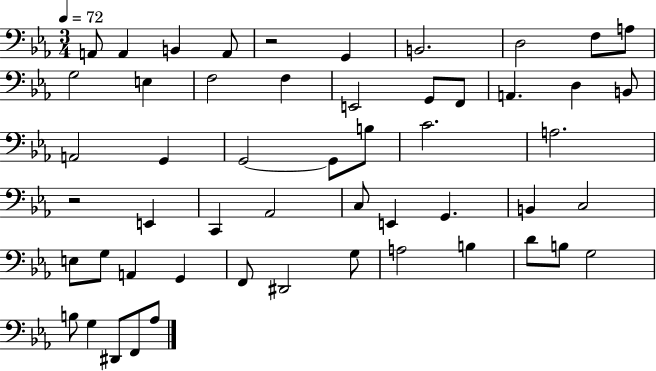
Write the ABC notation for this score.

X:1
T:
M:3/4
L:1/8
Q:1/4=72
K:Eb clef=bass
=A,, =A,,2 =B,,2 =A,, | z4 G,,2 | =B,,6 | D,4 F, =A, |
G,4 =E,2 | F,4 F,2 | =E,,4 G,, F,, | =A,,3 D,2 =B,, |
=A,,4 G,,2 | G,,4- G,, =B, | C6 | =A,6 |
z4 =E,,2 | C,,2 A,,4 | C, =E,,2 G,,3 | =B,,2 C,4 |
=E, G, =A,,2 G,,2 | F,, ^D,,4 G, | =A,4 =B,2 | D =B, G,4 |
=B, G,2 ^D,, F,, A, |]